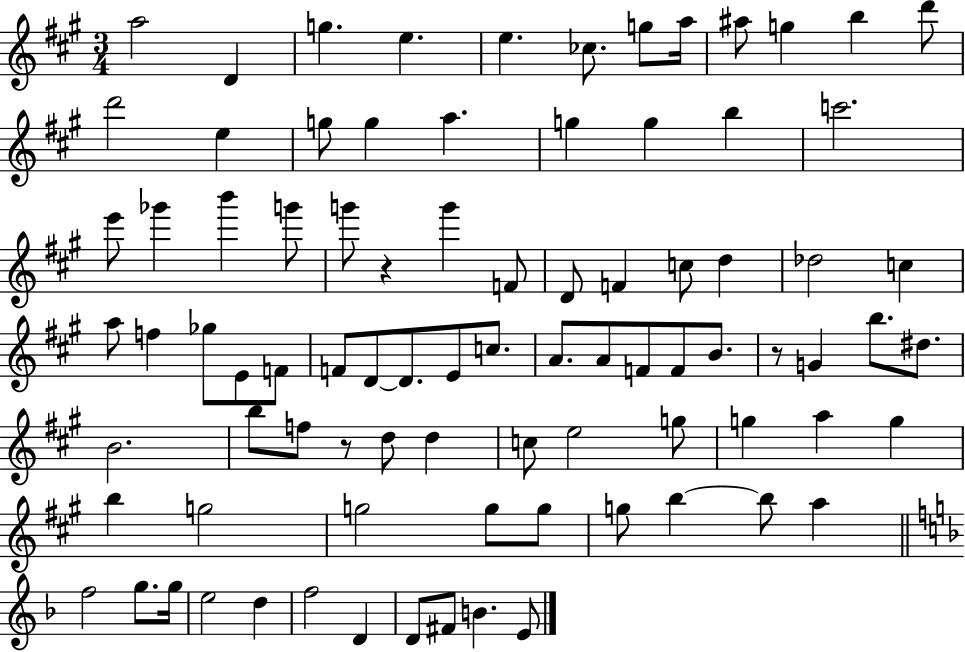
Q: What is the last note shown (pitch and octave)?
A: E4